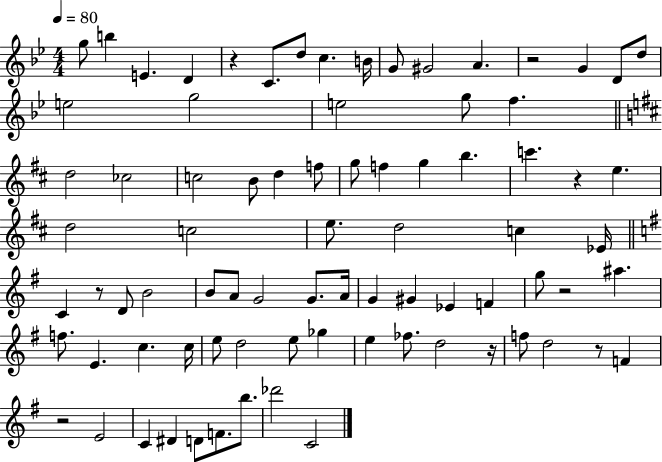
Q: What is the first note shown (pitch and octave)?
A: G5